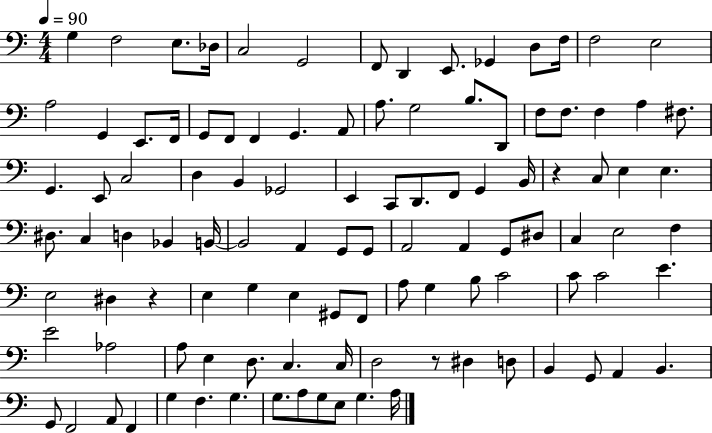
G3/q F3/h E3/e. Db3/s C3/h G2/h F2/e D2/q E2/e. Gb2/q D3/e F3/s F3/h E3/h A3/h G2/q E2/e. F2/s G2/e F2/e F2/q G2/q. A2/e A3/e. G3/h B3/e. D2/e F3/e F3/e. F3/q A3/q F#3/e. G2/q. E2/e C3/h D3/q B2/q Gb2/h E2/q C2/e D2/e. F2/e G2/q B2/s R/q C3/e E3/q E3/q. D#3/e. C3/q D3/q Bb2/q B2/s B2/h A2/q G2/e G2/e A2/h A2/q G2/e D#3/e C3/q E3/h F3/q E3/h D#3/q R/q E3/q G3/q E3/q G#2/e F2/e A3/e G3/q B3/e C4/h C4/e C4/h E4/q. E4/h Ab3/h A3/e E3/q D3/e. C3/q. C3/s D3/h R/e D#3/q D3/e B2/q G2/e A2/q B2/q. G2/e F2/h A2/e F2/q G3/q F3/q. G3/q. G3/e. A3/e G3/e E3/e G3/q. A3/s